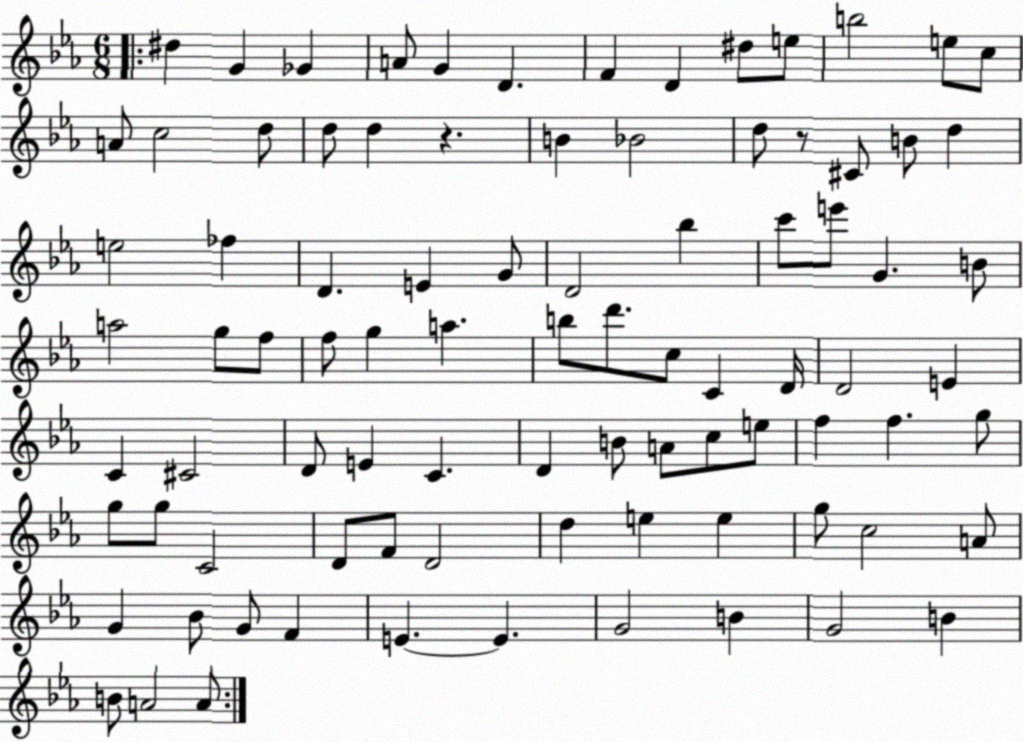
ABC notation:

X:1
T:
M:6/8
L:1/8
K:Eb
|: ^d2 G2 _G2 | =A G2 D3 | F2 D2 ^d =e | =b4 =e c |
=A c4 d | d d2 z3 | =B2 _B4 | d z ^C =B d2 |
=e4 _f2 | D3 =E2 G | D4 b2 | c' =e' G3 =B |
=a4 g f | f g2 =a3 | =b d'3/2 c C2 D/2 | D4 =E2 |
C2 ^C4 | D =E2 C3 | D2 =B =A c =e | f2 f3 g |
g g C4 | D F D4 | d2 =e2 =e2 | g c4 =A |
G2 B G F2 | =E3- =E3 | G4 =B2 | G4 =B2 |
=B =A4 =A :|